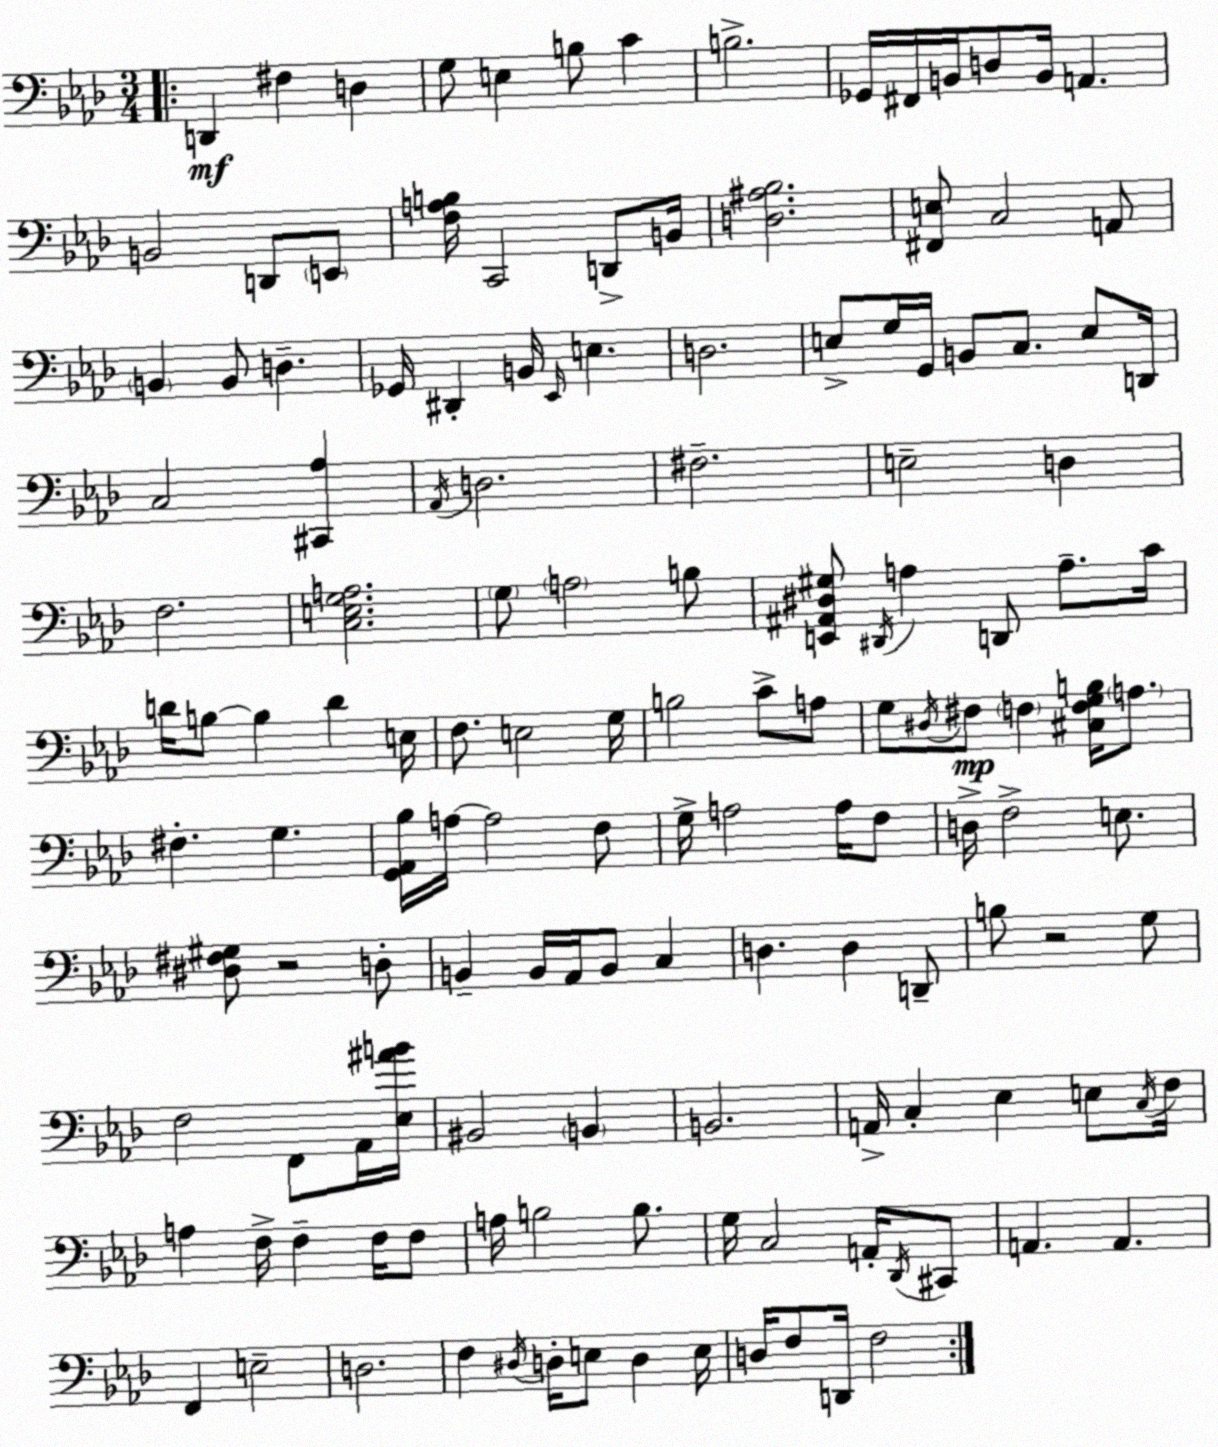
X:1
T:
M:3/4
L:1/8
K:Fm clef=bass
|: !mf!=D,,2 ^F,2 =D,2 | G, =E,2 =B, C2 | !accent!=B,6 | _G,,/2 ^F,,/2 =B,,/2 =D, =B,,/2 =A,,3 |
=B,,4 =D,, =E,, | [F,=A,=B,]/2 C,,4 !accent!=D,, =B,,/2 | [=D,^A,B,]6 | [^F,,=E,] C,4 =A,, |
=B,,2 =B,, !tenuto!=D,3 | _G,,/2 .^D,,2 =B,,/2 {E,,/2} =E,3 | =D,6 | !accent!=E, G,/2 G,,/2 =B,, C,3/2 =E, =D,,/2 |
C,4 [^C,,A,]2 | {/A,,/2} =D,6 | !tenuto!^F,6 | !tenuto!=E,4 =D,2 |
F,6 | [C,=E,G,=A,]6 | G, =A,4 =B, | [=E,,^A,,^D,^G,] {/^D,,/2} =A,2 =D,, !tenuto!=A,3/2 C/2 |
=D/2 =B,- =B,2 =D2 =E,/2 | F,3/2 =E,4 G,/2 | =B,4 !accent!C =A, | G, {/^D,/2} !mp!^F, =F,2 [^C,=F,G,=B,]/2 =A,3/2 |
.^F,3 G,3 | [G,,A,,B,]/2 =A,/2- =A,4 F, | !accent!G,/2 =A,4 =A,/2 F, | !accent!=D,/2 !accent!F,4 =E,3/2 |
[^D,^F,^G,] z4 .=D, | !tenuto!=B,,2 =B,,/2 A,,/2 =B,, C,2 | =D,3 =D,2 !tenuto!=D,, | =B, z4 G, |
F,4 F,, A,,/2 [E,^A=B]/2 | ^B,,4 =B,,2 | =B,,6 | !accent!=A,,/2 .C,2 E,2 =E, {/C,/2} F,/2 |
=A,2 !accent!F,/2 !tenuto!F,2 F,/2 F, | =A,/2 =B,4 =B,3/2 | G,/2 C,4 .=A,,/2 {/D,,/2} ^C,, | =A,,3 =A,,3 |
F,,2 !tenuto!=E,4 | =D,6 | F,2 {/^D,/2} .=D,/2 =E, =D,2 =E,/2 | =D,/2 F, =D,,/2 F,4 :|